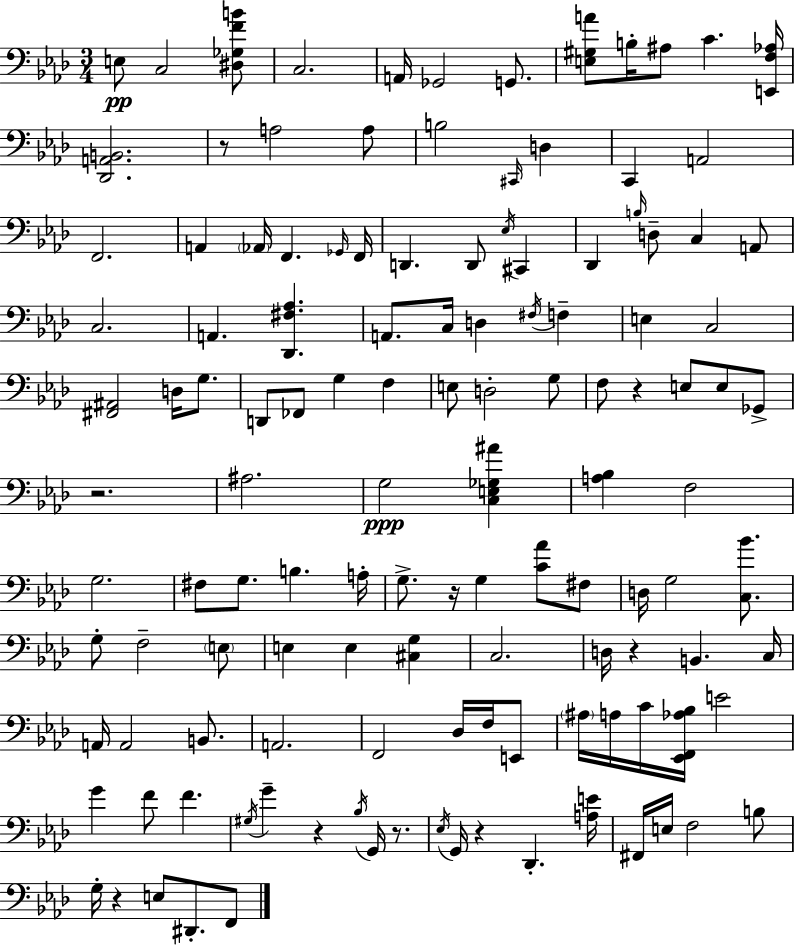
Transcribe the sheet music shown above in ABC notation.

X:1
T:
M:3/4
L:1/8
K:Ab clef=bass
!pp!=E, C,4 [^D,_G,F=B] | C,6 | =A,,/2 _G,,4 =G,,3/2 | [=E,^G,=A] .=B,/2 ^A, C3 [=E,,F,_A,]/2 |
[D,,=A,,=B,,]6 | z =A,4 =A, | =B,4 {^C,,/2} =D,2 | C,,2 =A,,4 |
F,,6 | =A,,2 _A,,/2 F,,3 {_G,,/2} F,,/2 | =D,,3 =D,, {/E,/2} ^C,,2 | D,,2 {=B,/2} !tenuto!=D, C,2 =A,, |
C,6 | =A,,3 [D,,^F,_A,]3 | =A,,3/2 C,/2 =D,2 {/^F,/2} !tenuto!=F,2 | =E,2 C,4 |
[^F,,^A,,]4 =D,/2 G,3/2 | =D,, _F,, G,2 =F,2 | =E, .=D,4 G, | F, z2 =E, =E, !accent!_G,, |
z6 | ^A,6 | !ppp!G,4 [C,=E,_G,^A]2 | [=A,B,]2 F,4 |
G,6 | ^F, G,3/2 =B,3 .=A,/2 | !accent!G,3/2 z/2 G,2 [CA] ^F, | =D,/2 G,4 [C,B]3/2 |
.G, !tenuto!F,4 =E, | =E,2 =E,2 [^C,G,]2 | C,6 | =D,/2 z2 =B,,3 C,/2 |
=A,,/2 =A,,4 =B,,3/2 | =A,,6 | F,,4 D,/2 F,/2 =E,, | ^A,/2 =A,/2 C/2 [E,,F,,_A,B,]/2 =E4 |
G2 F F3 | {/^G,/2} !tenuto!=G2 z2 {/B,/2} =G,,/2 z3/2 | {/E,/2} G,,/2 z2 .D,,3 [=A,=E]/2 | ^F,,/2 =E,/2 =F,4 =B, |
.G,/2 z2 =E, .^D,,3/2 F,, |]